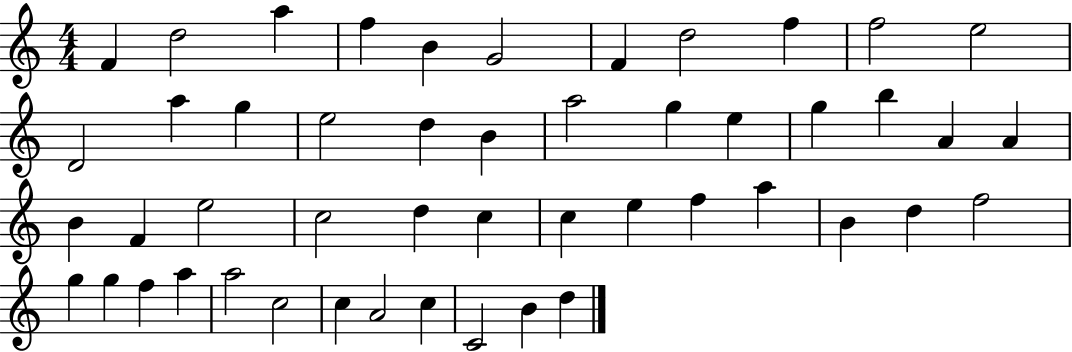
{
  \clef treble
  \numericTimeSignature
  \time 4/4
  \key c \major
  f'4 d''2 a''4 | f''4 b'4 g'2 | f'4 d''2 f''4 | f''2 e''2 | \break d'2 a''4 g''4 | e''2 d''4 b'4 | a''2 g''4 e''4 | g''4 b''4 a'4 a'4 | \break b'4 f'4 e''2 | c''2 d''4 c''4 | c''4 e''4 f''4 a''4 | b'4 d''4 f''2 | \break g''4 g''4 f''4 a''4 | a''2 c''2 | c''4 a'2 c''4 | c'2 b'4 d''4 | \break \bar "|."
}